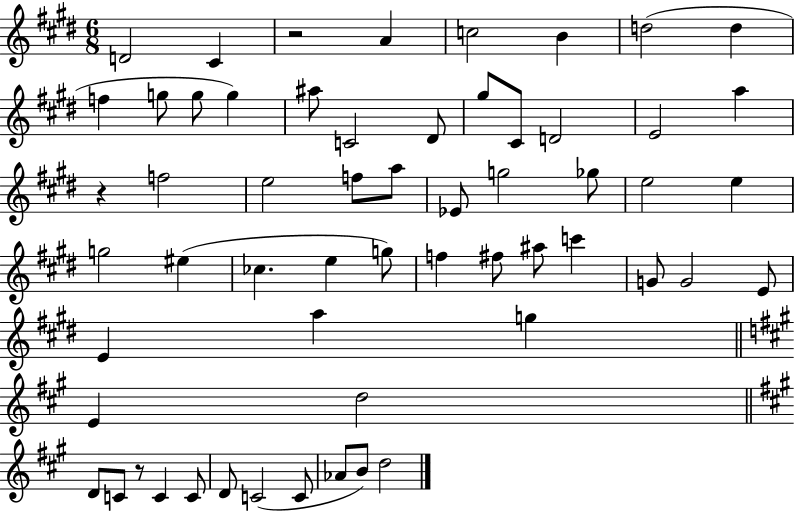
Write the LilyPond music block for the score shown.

{
  \clef treble
  \numericTimeSignature
  \time 6/8
  \key e \major
  d'2 cis'4 | r2 a'4 | c''2 b'4 | d''2( d''4 | \break f''4 g''8 g''8 g''4) | ais''8 c'2 dis'8 | gis''8 cis'8 d'2 | e'2 a''4 | \break r4 f''2 | e''2 f''8 a''8 | ees'8 g''2 ges''8 | e''2 e''4 | \break g''2 eis''4( | ces''4. e''4 g''8) | f''4 fis''8 ais''8 c'''4 | g'8 g'2 e'8 | \break e'4 a''4 g''4 | \bar "||" \break \key a \major e'4 d''2 | \bar "||" \break \key a \major d'8 c'8 r8 c'4 c'8 | d'8 c'2( c'8 | aes'8 b'8) d''2 | \bar "|."
}